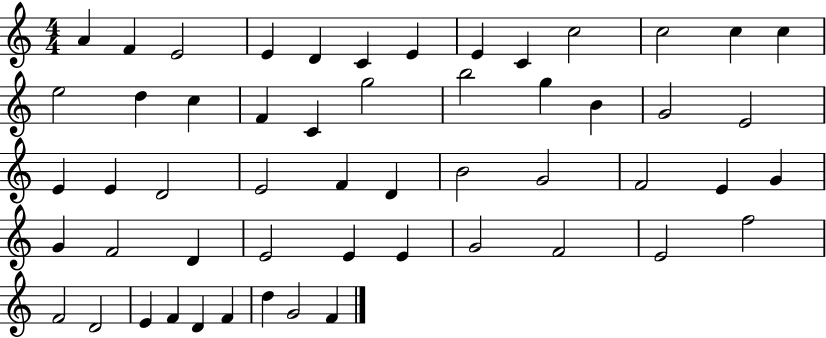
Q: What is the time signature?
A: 4/4